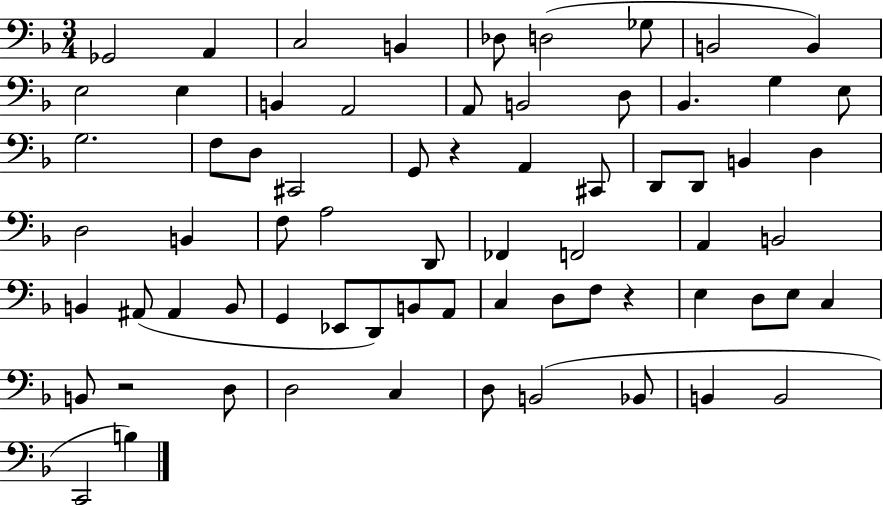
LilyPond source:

{
  \clef bass
  \numericTimeSignature
  \time 3/4
  \key f \major
  ges,2 a,4 | c2 b,4 | des8 d2( ges8 | b,2 b,4) | \break e2 e4 | b,4 a,2 | a,8 b,2 d8 | bes,4. g4 e8 | \break g2. | f8 d8 cis,2 | g,8 r4 a,4 cis,8 | d,8 d,8 b,4 d4 | \break d2 b,4 | f8 a2 d,8 | fes,4 f,2 | a,4 b,2 | \break b,4 ais,8( ais,4 b,8 | g,4 ees,8 d,8) b,8 a,8 | c4 d8 f8 r4 | e4 d8 e8 c4 | \break b,8 r2 d8 | d2 c4 | d8 b,2( bes,8 | b,4 b,2 | \break c,2 b4) | \bar "|."
}